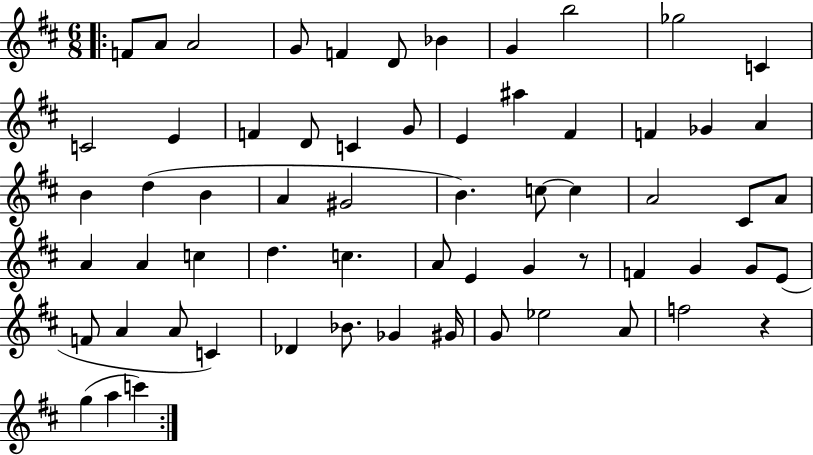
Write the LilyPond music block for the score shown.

{
  \clef treble
  \numericTimeSignature
  \time 6/8
  \key d \major
  \repeat volta 2 { \bar ".|:" f'8 a'8 a'2 | g'8 f'4 d'8 bes'4 | g'4 b''2 | ges''2 c'4 | \break c'2 e'4 | f'4 d'8 c'4 g'8 | e'4 ais''4 fis'4 | f'4 ges'4 a'4 | \break b'4 d''4( b'4 | a'4 gis'2 | b'4.) c''8~ c''4 | a'2 cis'8 a'8 | \break a'4 a'4 c''4 | d''4. c''4. | a'8 e'4 g'4 r8 | f'4 g'4 g'8 e'8( | \break f'8 a'4 a'8 c'4) | des'4 bes'8. ges'4 gis'16 | g'8 ees''2 a'8 | f''2 r4 | \break g''4( a''4 c'''4) | }
}